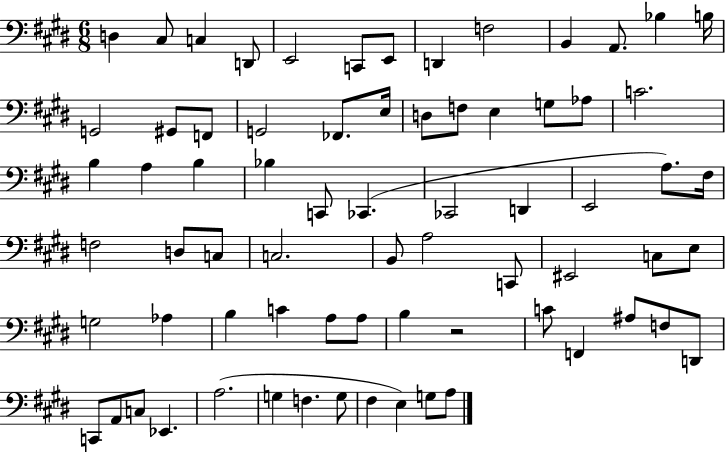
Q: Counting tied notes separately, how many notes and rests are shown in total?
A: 71